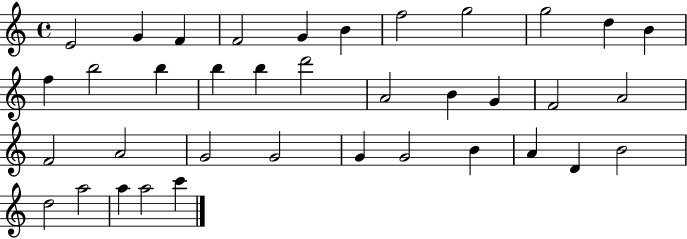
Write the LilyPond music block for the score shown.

{
  \clef treble
  \time 4/4
  \defaultTimeSignature
  \key c \major
  e'2 g'4 f'4 | f'2 g'4 b'4 | f''2 g''2 | g''2 d''4 b'4 | \break f''4 b''2 b''4 | b''4 b''4 d'''2 | a'2 b'4 g'4 | f'2 a'2 | \break f'2 a'2 | g'2 g'2 | g'4 g'2 b'4 | a'4 d'4 b'2 | \break d''2 a''2 | a''4 a''2 c'''4 | \bar "|."
}